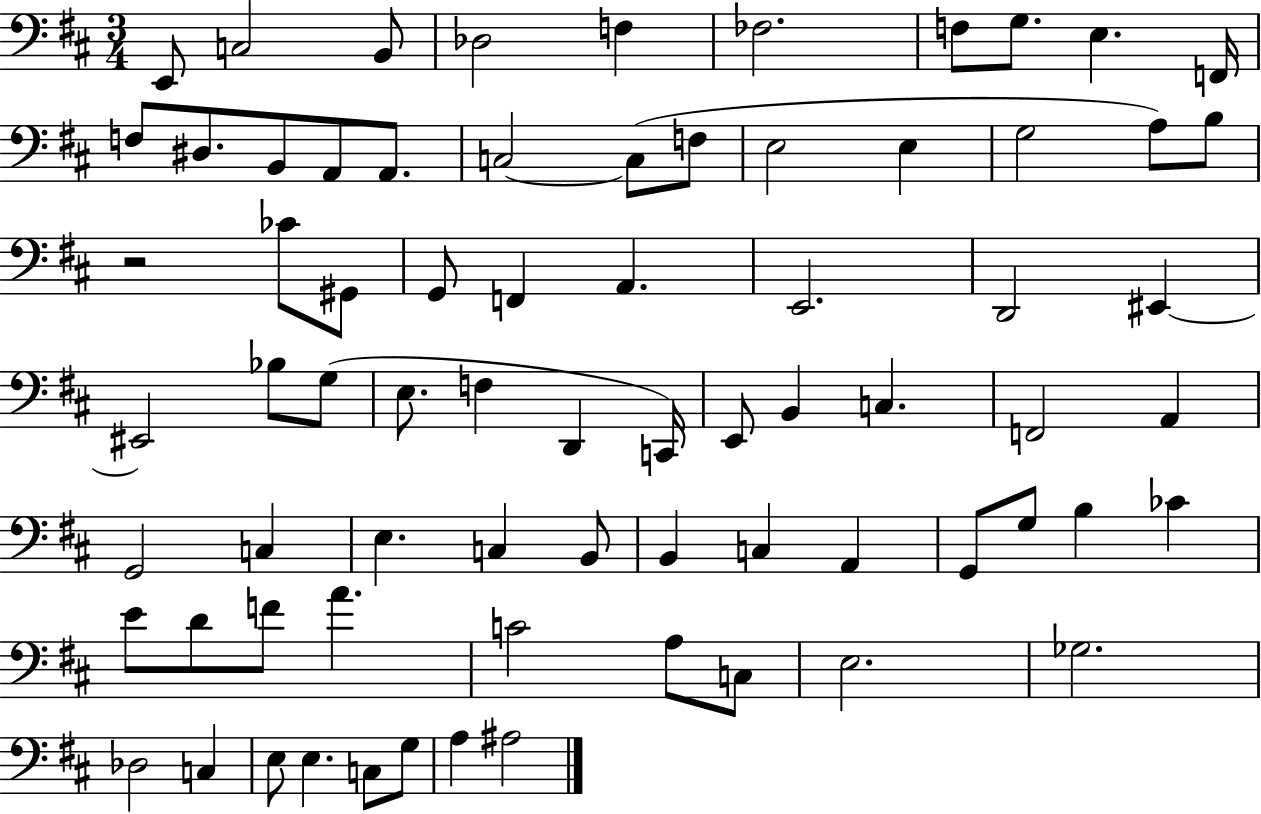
X:1
T:
M:3/4
L:1/8
K:D clef=bass
E,, =C,4 B,, | _D,4 =F,2 | _F,6 | =F, G,3/2 E,3 =F,,/2 |
=F, ^D,3/2 B,, A,, A,,3/2 | =C,4- (=C, =F, | E,4 E,2 | G,4 A,) B, |
z4 _C ^G,, | G,, =F,,2 A,,3 | E,,6 | D,,4 ^E,,2- |
^E,,4 _B, (G, | E,3/2 =F,2 D,,2 =C,,/2) | E,, B,,2 =C,3 | =F,,4 A,,2 |
G,,4 =C,2 | E,3 =C,2 B,, | B,,2 =C,2 A,,2 | G,, G, B,2 _C2 |
E D =F A3 | =C4 A, =C, | E,6 | _G,6 |
_D,4 =C,2 | E, E,3 =C, G, | A,2 ^A,4 |]